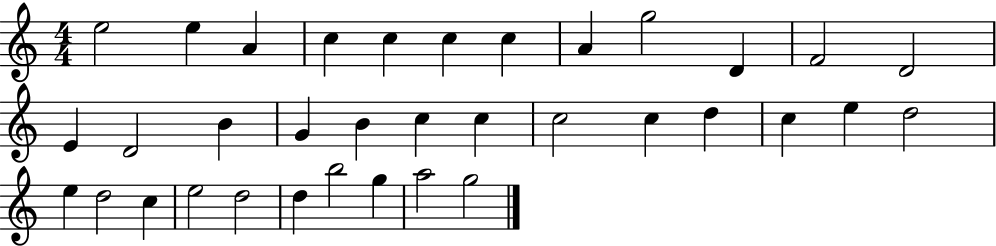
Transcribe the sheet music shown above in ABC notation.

X:1
T:
M:4/4
L:1/8
K:C
e4 e2 A2 | c2 c2 c2 c2 | A2 g4 D2 | F4 D4 |
E2 D4 B2 | G2 B2 c2 c2 | c4 c2 d2 | c2 e2 d4 |
e2 d4 c2 | e4 d4 | d2 b4 g2 | a4 g4 |]